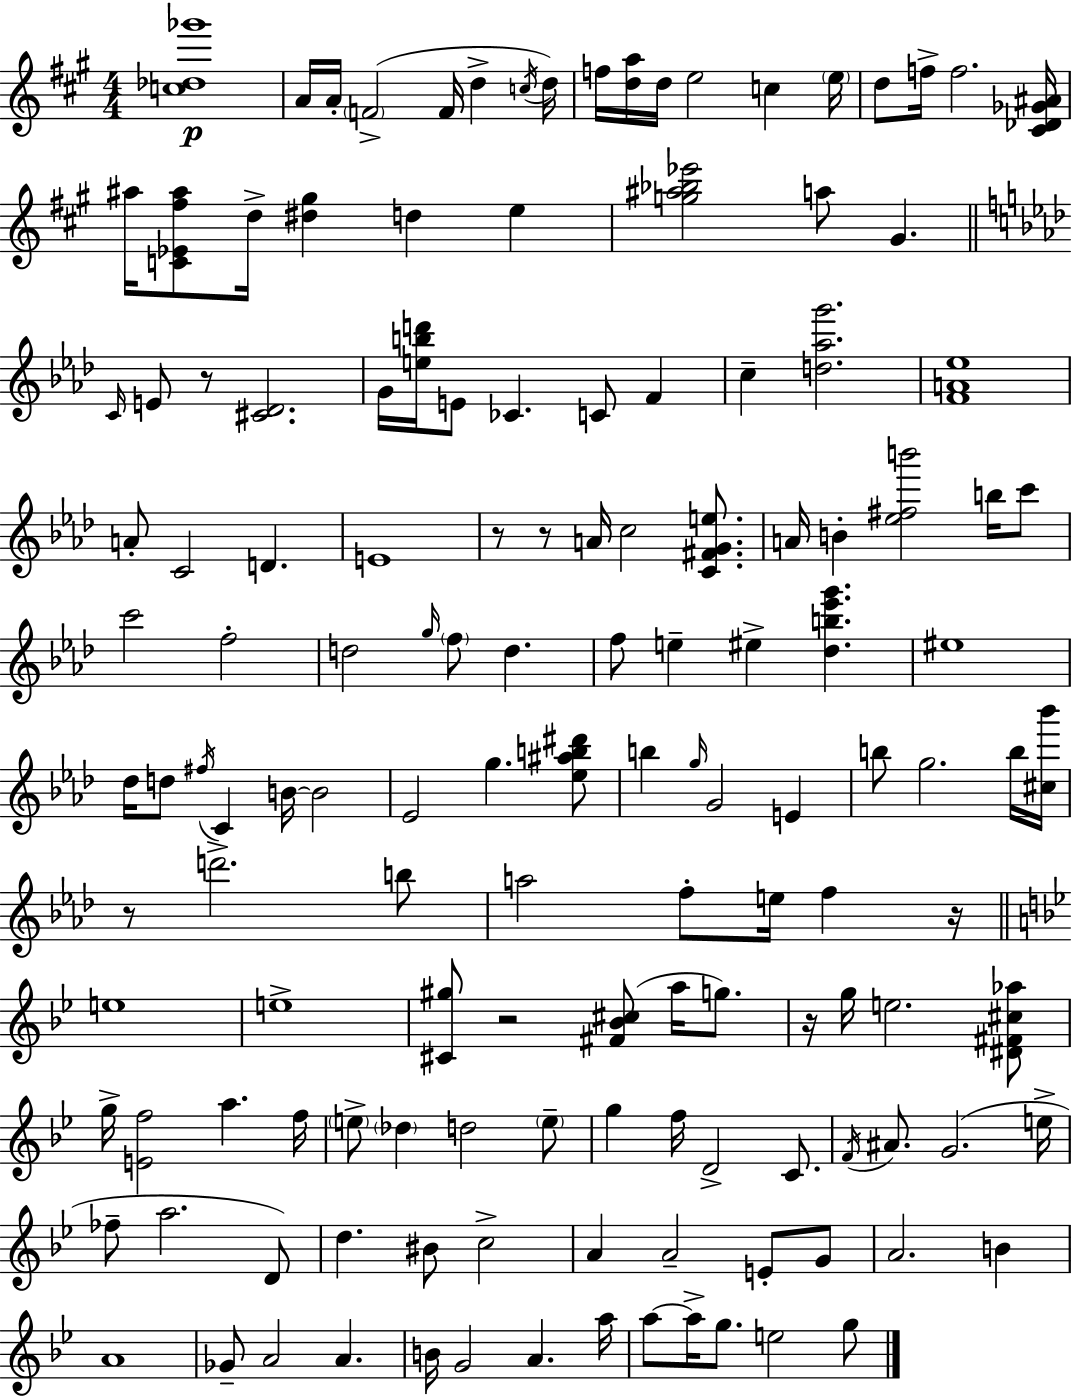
{
  \clef treble
  \numericTimeSignature
  \time 4/4
  \key a \major
  <c'' des'' ges'''>1\p | a'16 a'16-. \parenthesize f'2->( f'16 d''4-> \acciaccatura { c''16 } d''16) | f''16 <d'' a''>16 d''16 e''2 c''4 \parenthesize e''16 | d''8 f''16-> f''2. <cis' des' ges' ais'>16 | \break ais''16 <c' ees' fis'' ais''>8 d''16-> <dis'' gis''>4 d''4 e''4 | <g'' ais'' bes'' ees'''>2 a''8 gis'4. | \bar "||" \break \key f \minor \grace { c'16 } e'8 r8 <cis' des'>2. | g'16 <e'' b'' d'''>16 e'8 ces'4. c'8 f'4 | c''4-- <d'' aes'' g'''>2. | <f' a' ees''>1 | \break a'8-. c'2 d'4. | e'1 | r8 r8 a'16 c''2 <c' fis' g' e''>8. | a'16 b'4-. <ees'' fis'' b'''>2 b''16 c'''8 | \break c'''2 f''2-. | d''2 \grace { g''16 } \parenthesize f''8 d''4. | f''8 e''4-- eis''4-> <des'' b'' ees''' g'''>4. | eis''1 | \break des''16 d''8 \acciaccatura { fis''16 } c'4 b'16~ b'2 | ees'2 g''4. <ees'' ais'' b'' dis'''>8 | b''4 \grace { g''16 } g'2 e'4 | b''8 g''2. b''16 <cis'' bes'''>16 | \break r8 d'''2.-> b''8 | a''2 f''8-. e''16 f''4 r16 | \bar "||" \break \key bes \major e''1 | e''1-> | <cis' gis''>8 r2 <fis' bes' cis''>8( a''16 g''8.) | r16 g''16 e''2. <dis' fis' cis'' aes''>8 | \break g''16-> <e' f''>2 a''4. f''16 | \parenthesize e''8-> \parenthesize des''4 d''2 \parenthesize e''8-- | g''4 f''16 d'2-> c'8. | \acciaccatura { f'16 } ais'8. g'2.( e''16-> | \break fes''8-- a''2. d'8) | d''4. bis'8 c''2-> | a'4 a'2-- e'8-. g'8 | a'2. b'4 | \break a'1 | ges'8-- a'2 a'4. | b'16 g'2 a'4. a''16 | a''8~ a''16-> g''8. e''2 g''8 | \break \bar "|."
}